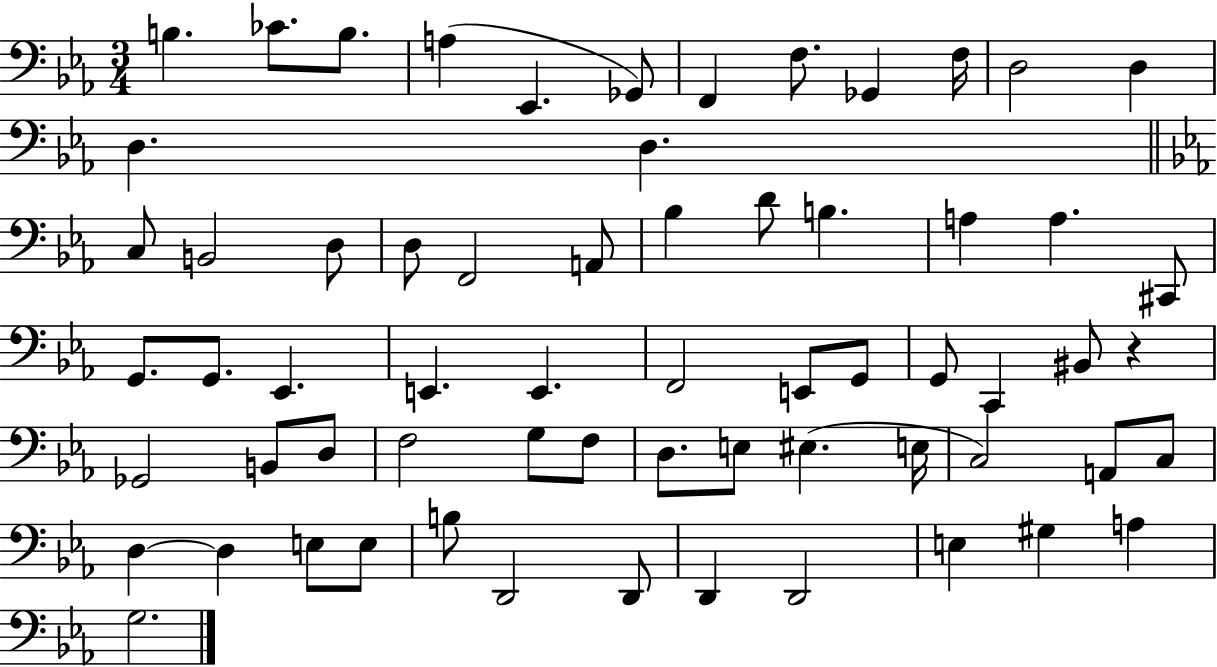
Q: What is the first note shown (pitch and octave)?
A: B3